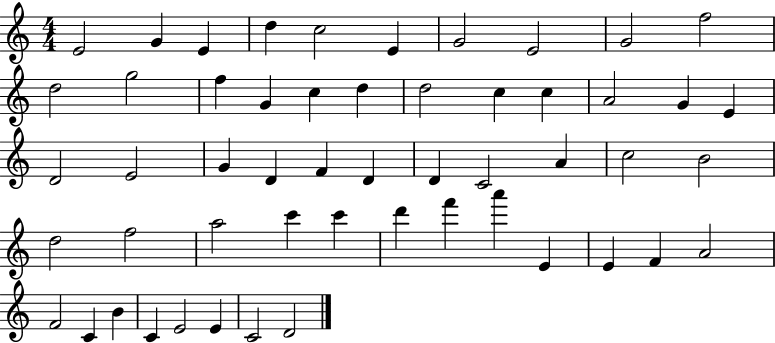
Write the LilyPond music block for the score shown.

{
  \clef treble
  \numericTimeSignature
  \time 4/4
  \key c \major
  e'2 g'4 e'4 | d''4 c''2 e'4 | g'2 e'2 | g'2 f''2 | \break d''2 g''2 | f''4 g'4 c''4 d''4 | d''2 c''4 c''4 | a'2 g'4 e'4 | \break d'2 e'2 | g'4 d'4 f'4 d'4 | d'4 c'2 a'4 | c''2 b'2 | \break d''2 f''2 | a''2 c'''4 c'''4 | d'''4 f'''4 a'''4 e'4 | e'4 f'4 a'2 | \break f'2 c'4 b'4 | c'4 e'2 e'4 | c'2 d'2 | \bar "|."
}